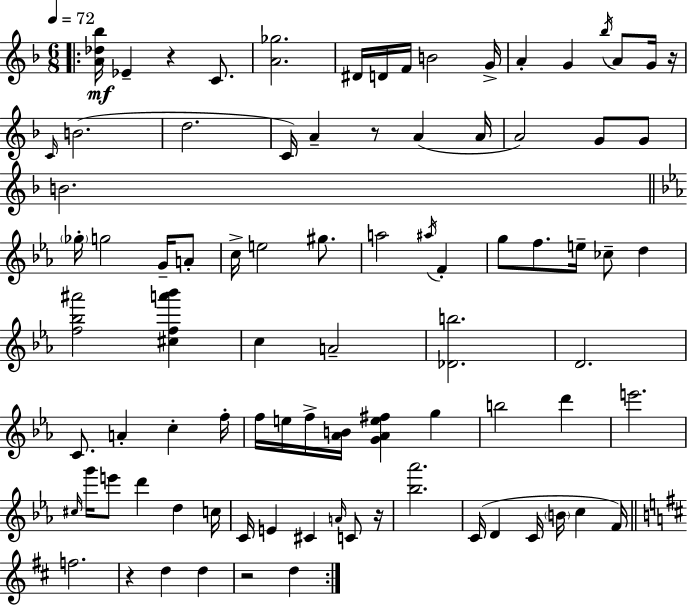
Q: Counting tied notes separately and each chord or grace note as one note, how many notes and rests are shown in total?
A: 87